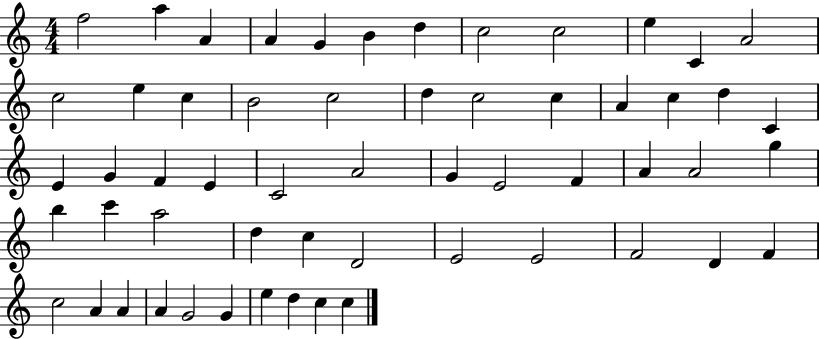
F5/h A5/q A4/q A4/q G4/q B4/q D5/q C5/h C5/h E5/q C4/q A4/h C5/h E5/q C5/q B4/h C5/h D5/q C5/h C5/q A4/q C5/q D5/q C4/q E4/q G4/q F4/q E4/q C4/h A4/h G4/q E4/h F4/q A4/q A4/h G5/q B5/q C6/q A5/h D5/q C5/q D4/h E4/h E4/h F4/h D4/q F4/q C5/h A4/q A4/q A4/q G4/h G4/q E5/q D5/q C5/q C5/q